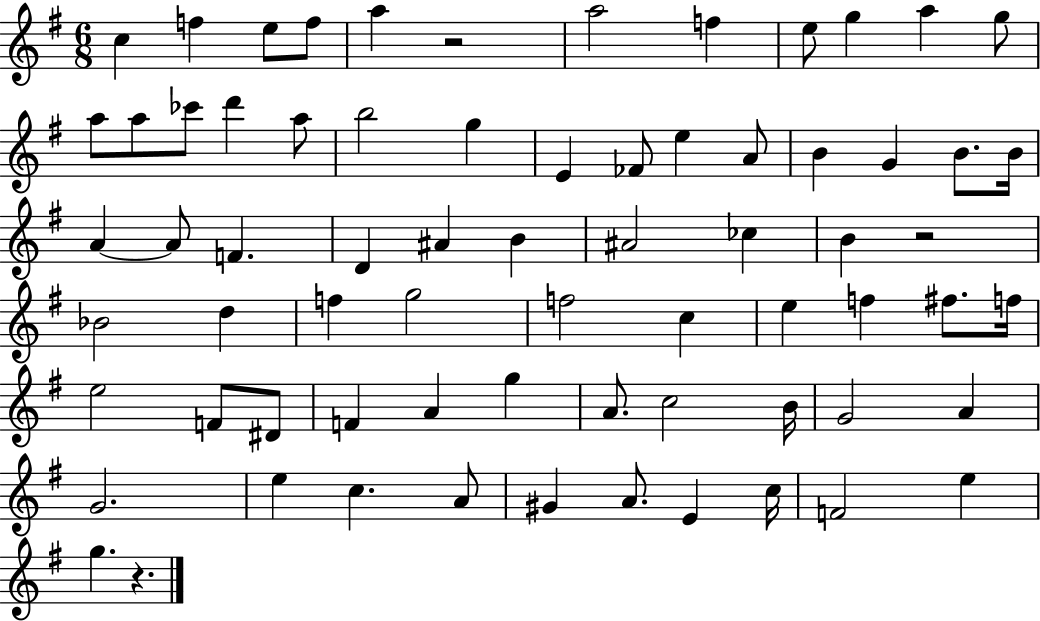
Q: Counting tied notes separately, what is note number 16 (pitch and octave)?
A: A5